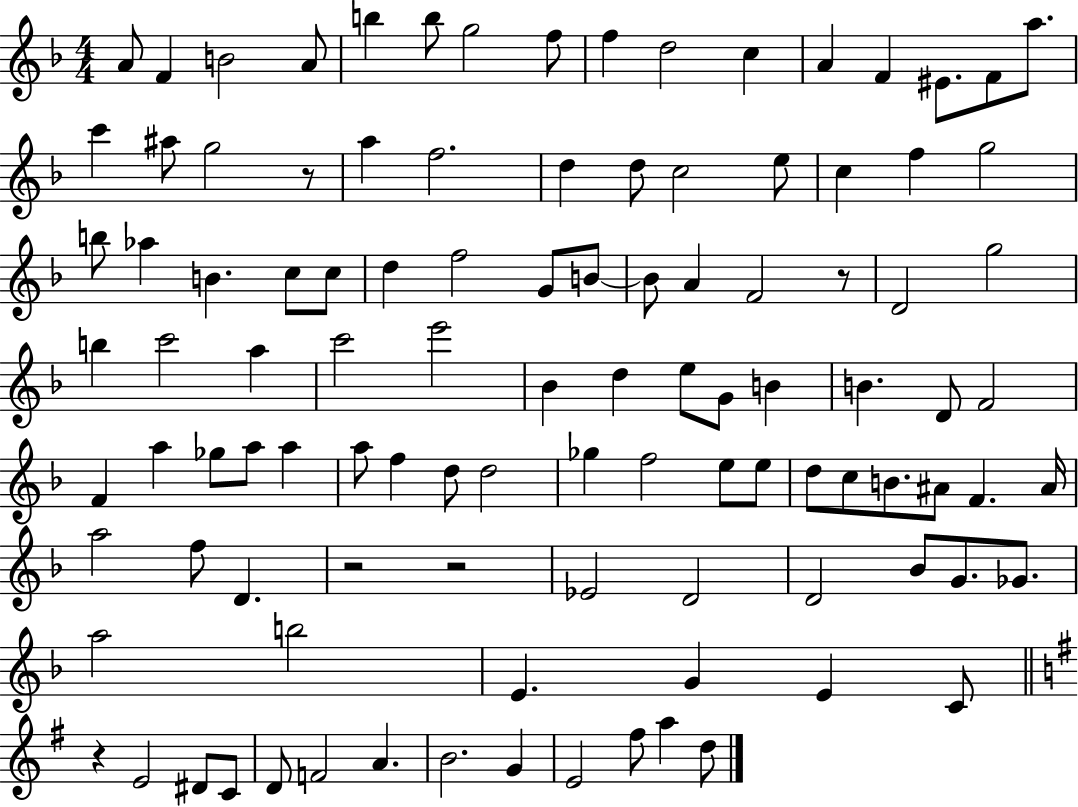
X:1
T:
M:4/4
L:1/8
K:F
A F2 =B4 A | =b2 =b g4 f | f2 d4 c2 | A2 F2 ^E3/2 F a3/2 |
c'2 ^a g4 z | a2 f6 | d2 d c4 e | c2 f2 g4 |
=b _a2 =B3 c c | d2 f4 G =B- | =B A2 F4 z | D4 g4 |
=b2 c'4 a2 | c'4 e'4 | B2 d2 e G =B2 | =B3 D F4 |
F2 a2 _g a a2 | a f2 d d4 | _g2 f4 e e | d c =B3/2 ^A F3 ^A/2 |
a4 f D3 | z4 z4 | _E4 D4 | D4 B G3/2 _G3/2 |
a4 =b4 | E3 G2 E2 C ||
K:Em
z2 E4 ^D C | D =F4 A3 | B6 G2 | E4 f a2 d |]